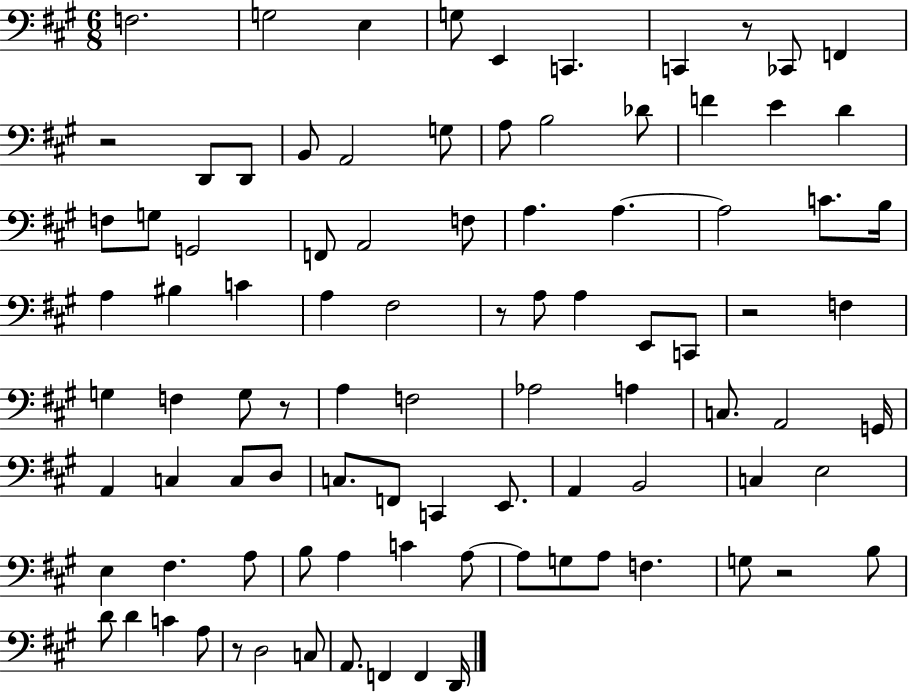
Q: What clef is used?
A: bass